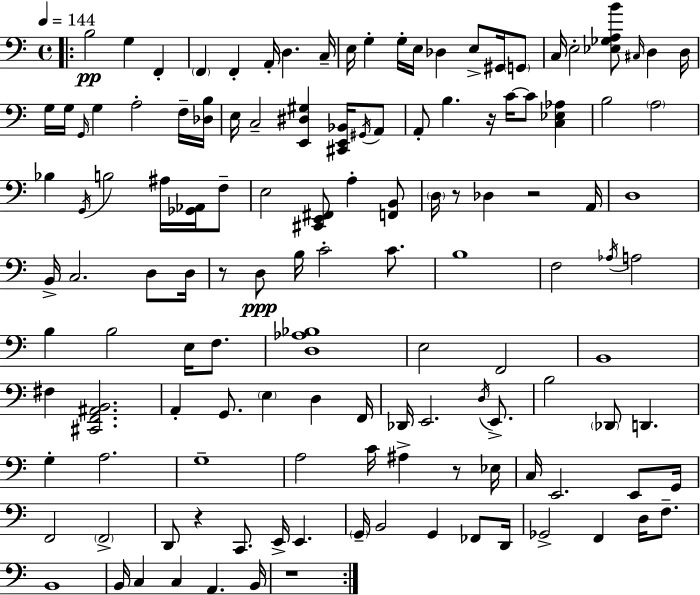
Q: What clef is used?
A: bass